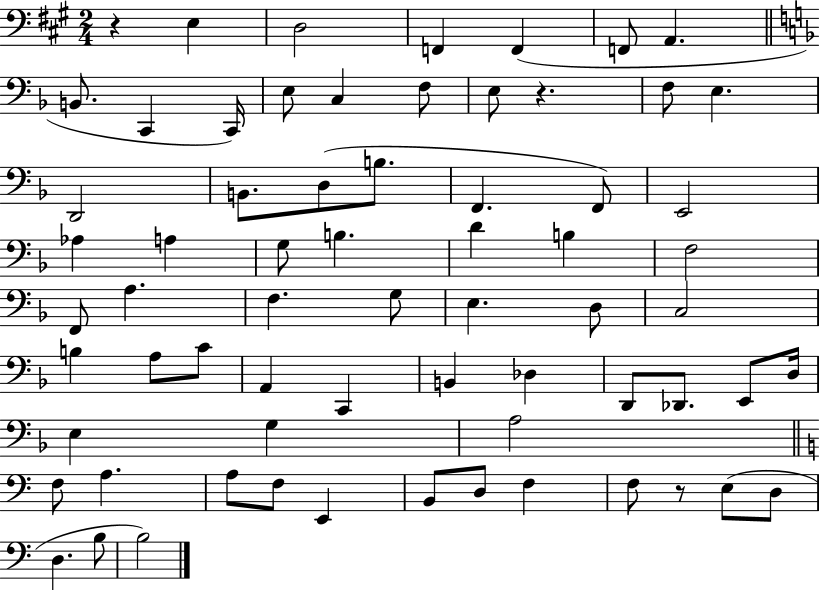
{
  \clef bass
  \numericTimeSignature
  \time 2/4
  \key a \major
  r4 e4 | d2 | f,4 f,4( | f,8 a,4. | \break \bar "||" \break \key d \minor b,8. c,4 c,16) | e8 c4 f8 | e8 r4. | f8 e4. | \break d,2 | b,8. d8( b8. | f,4. f,8) | e,2 | \break aes4 a4 | g8 b4. | d'4 b4 | f2 | \break f,8 a4. | f4. g8 | e4. d8 | c2 | \break b4 a8 c'8 | a,4 c,4 | b,4 des4 | d,8 des,8. e,8 d16 | \break e4 g4 | a2 | \bar "||" \break \key c \major f8 a4. | a8 f8 e,4 | b,8 d8 f4 | f8 r8 e8( d8 | \break d4. b8 | b2) | \bar "|."
}